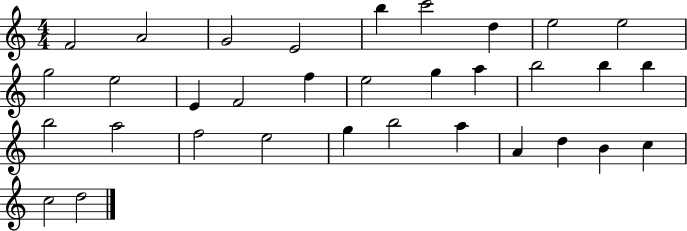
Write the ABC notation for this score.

X:1
T:
M:4/4
L:1/8
K:C
F4 A4 | G4 E4 | b2 c'4 d2 | e4 e4 |
g4 e4 | E2 F4 f2 | e4 g2 a2 | b4 b2 b2 |
b4 a4 | f4 e4 | g2 b4 a2 | A2 d2 B2 c2 |
c4 d4 |]